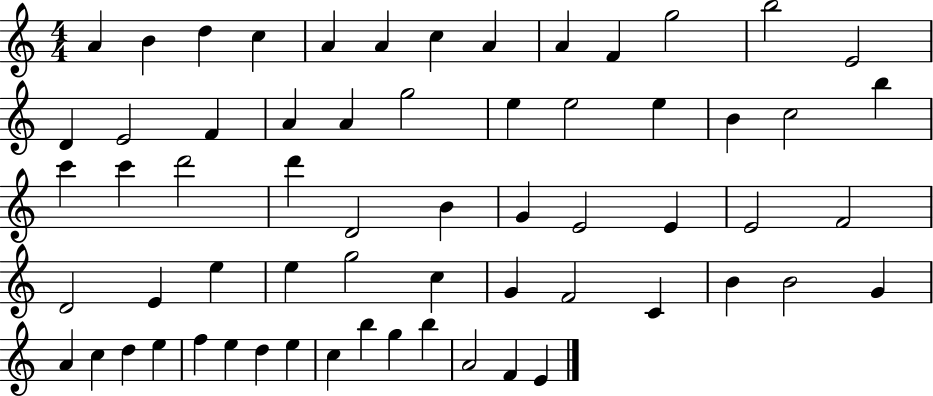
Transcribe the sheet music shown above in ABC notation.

X:1
T:
M:4/4
L:1/8
K:C
A2 B2 d2 c2 | A2 A2 c2 A2 | A2 F2 g4 | b4 E4 |
D2 E4 F2 | A2 A2 g4 | e2 e4 e2 | B2 c4 b2 |
c'2 c'2 d'4 | d'2 D4 B2 | G2 E4 E2 | E4 F4 |
D4 E2 e2 | e2 g4 c2 | G2 F4 C2 | B2 B4 G2 |
A2 c2 d2 e2 | f2 e2 d2 e2 | c2 b2 g2 b2 | A4 F2 E2 |]